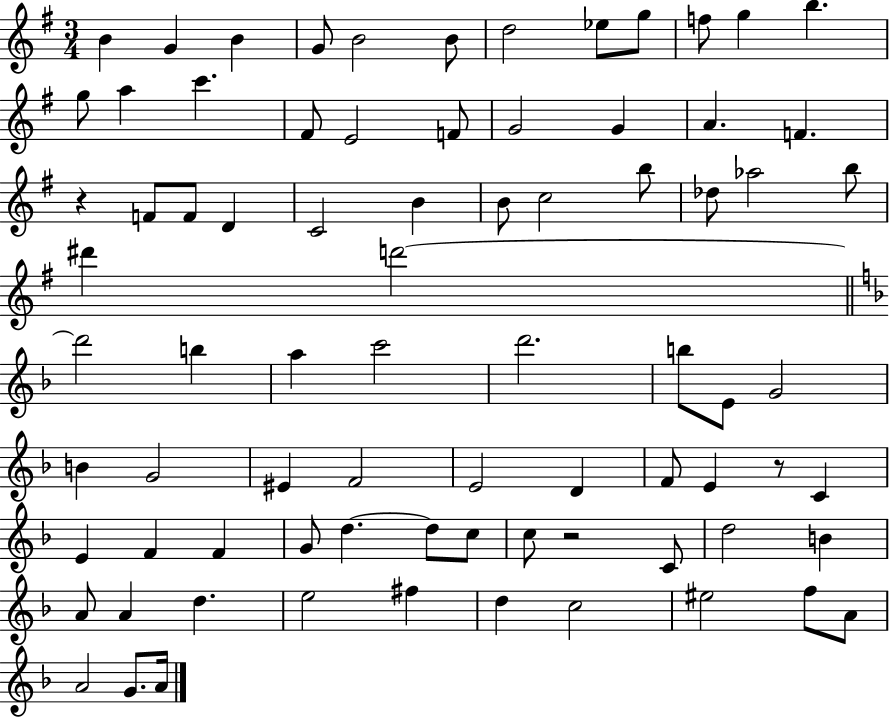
B4/q G4/q B4/q G4/e B4/h B4/e D5/h Eb5/e G5/e F5/e G5/q B5/q. G5/e A5/q C6/q. F#4/e E4/h F4/e G4/h G4/q A4/q. F4/q. R/q F4/e F4/e D4/q C4/h B4/q B4/e C5/h B5/e Db5/e Ab5/h B5/e D#6/q D6/h D6/h B5/q A5/q C6/h D6/h. B5/e E4/e G4/h B4/q G4/h E#4/q F4/h E4/h D4/q F4/e E4/q R/e C4/q E4/q F4/q F4/q G4/e D5/q. D5/e C5/e C5/e R/h C4/e D5/h B4/q A4/e A4/q D5/q. E5/h F#5/q D5/q C5/h E#5/h F5/e A4/e A4/h G4/e. A4/s